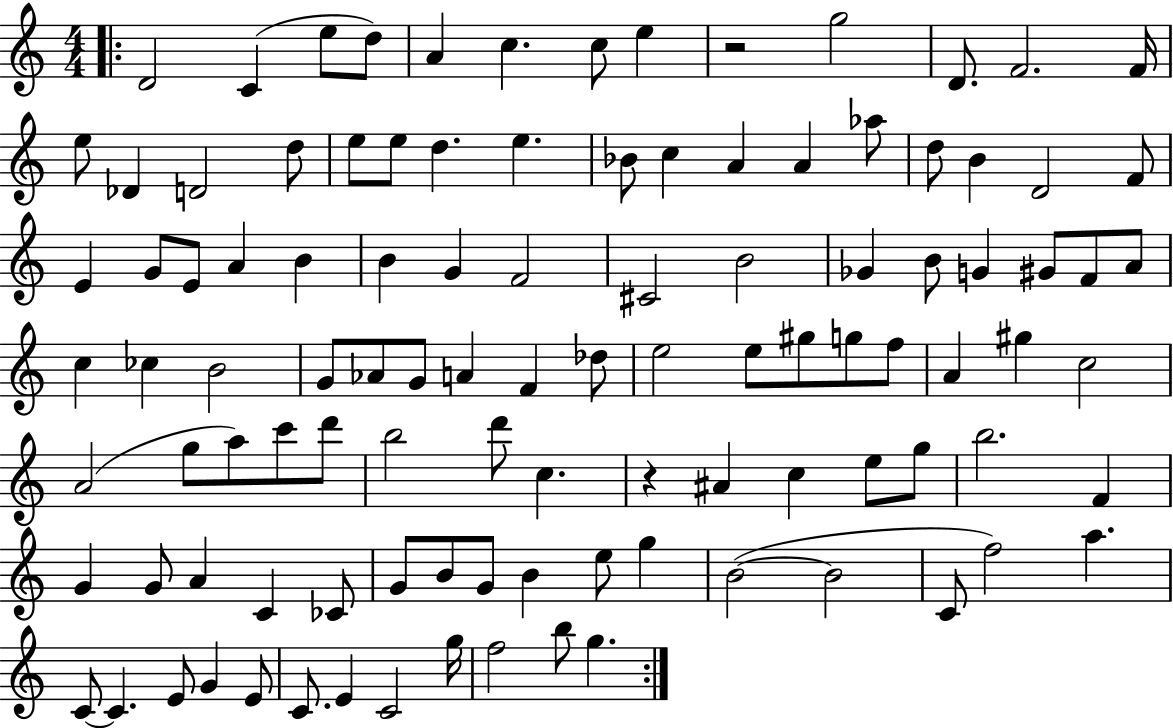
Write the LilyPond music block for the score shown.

{
  \clef treble
  \numericTimeSignature
  \time 4/4
  \key c \major
  \repeat volta 2 { \bar ".|:" d'2 c'4( e''8 d''8) | a'4 c''4. c''8 e''4 | r2 g''2 | d'8. f'2. f'16 | \break e''8 des'4 d'2 d''8 | e''8 e''8 d''4. e''4. | bes'8 c''4 a'4 a'4 aes''8 | d''8 b'4 d'2 f'8 | \break e'4 g'8 e'8 a'4 b'4 | b'4 g'4 f'2 | cis'2 b'2 | ges'4 b'8 g'4 gis'8 f'8 a'8 | \break c''4 ces''4 b'2 | g'8 aes'8 g'8 a'4 f'4 des''8 | e''2 e''8 gis''8 g''8 f''8 | a'4 gis''4 c''2 | \break a'2( g''8 a''8) c'''8 d'''8 | b''2 d'''8 c''4. | r4 ais'4 c''4 e''8 g''8 | b''2. f'4 | \break g'4 g'8 a'4 c'4 ces'8 | g'8 b'8 g'8 b'4 e''8 g''4 | b'2~( b'2 | c'8 f''2) a''4. | \break c'8~ c'4. e'8 g'4 e'8 | c'8. e'4 c'2 g''16 | f''2 b''8 g''4. | }
}